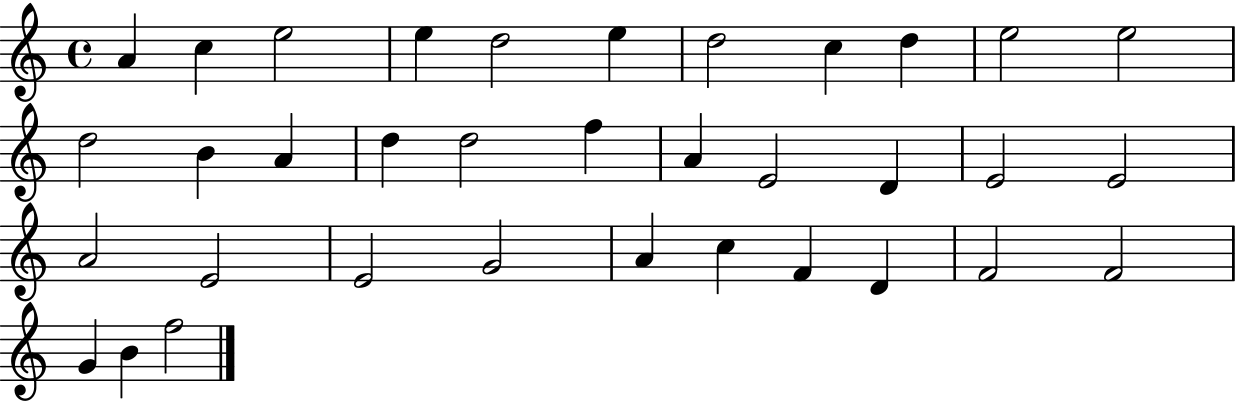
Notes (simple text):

A4/q C5/q E5/h E5/q D5/h E5/q D5/h C5/q D5/q E5/h E5/h D5/h B4/q A4/q D5/q D5/h F5/q A4/q E4/h D4/q E4/h E4/h A4/h E4/h E4/h G4/h A4/q C5/q F4/q D4/q F4/h F4/h G4/q B4/q F5/h